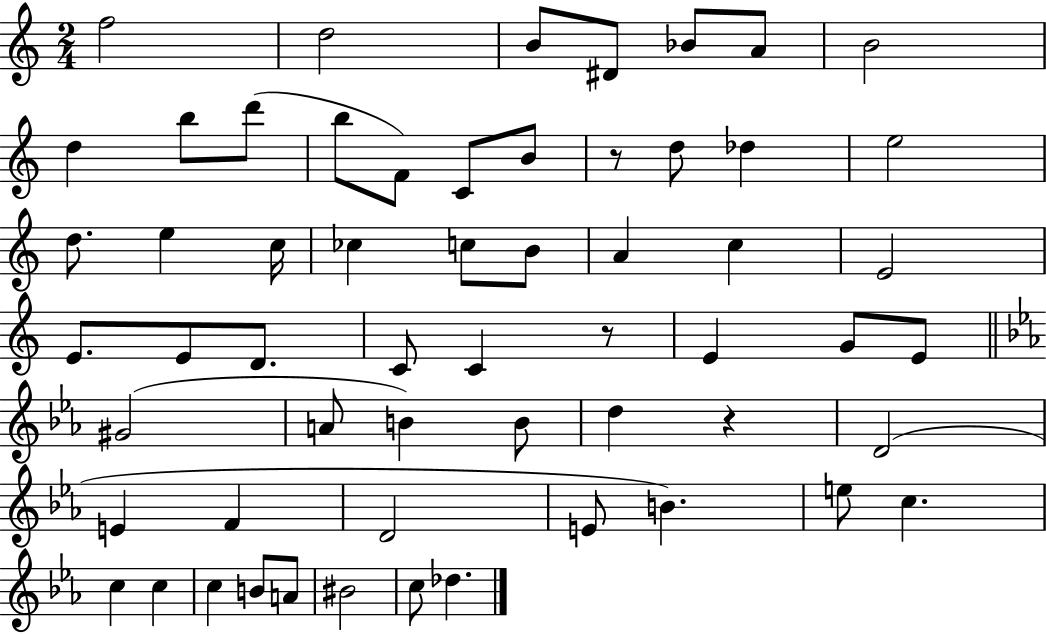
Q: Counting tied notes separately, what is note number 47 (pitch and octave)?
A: C5